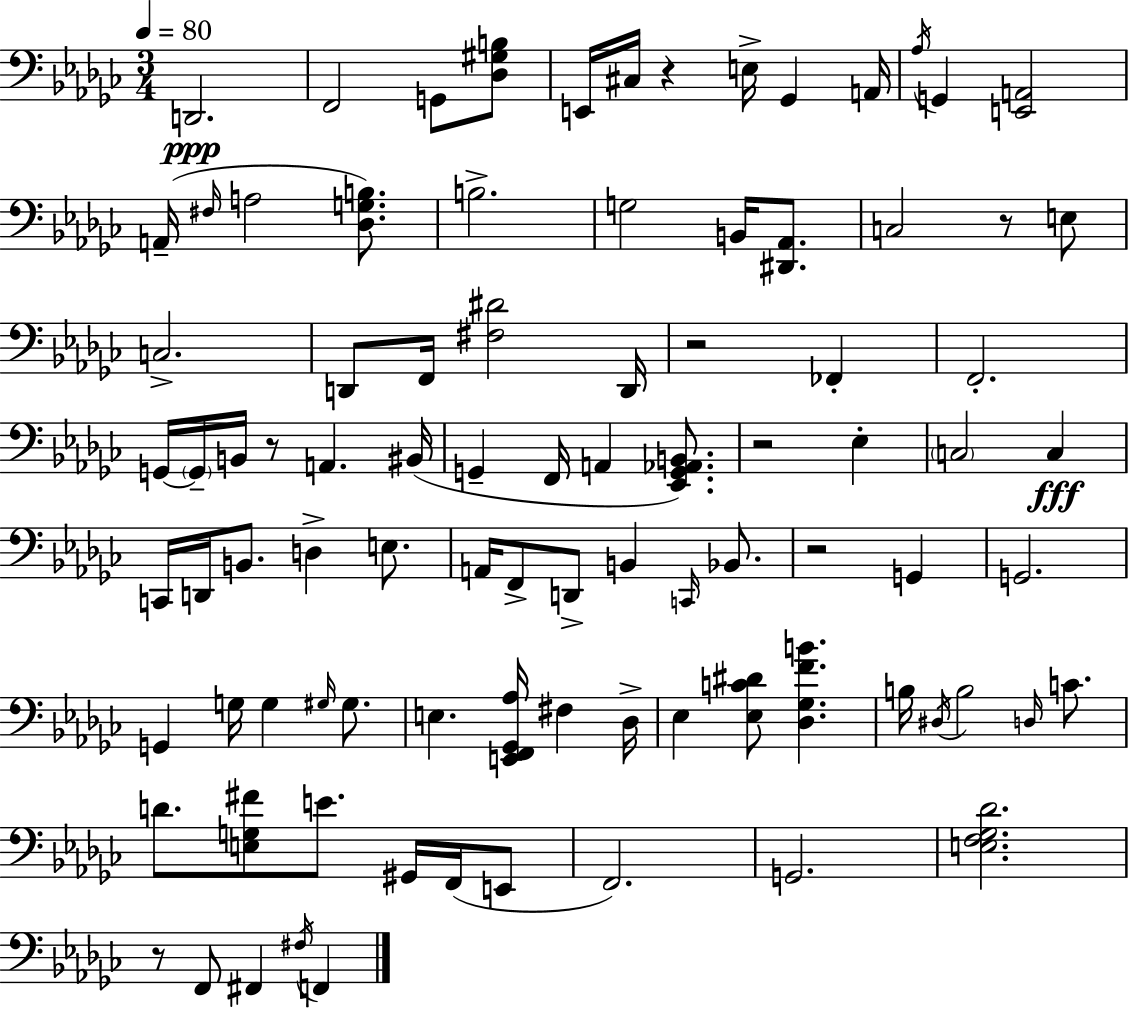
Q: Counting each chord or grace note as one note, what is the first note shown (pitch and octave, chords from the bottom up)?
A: D2